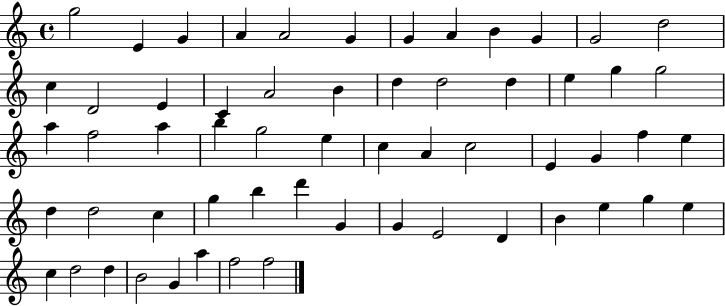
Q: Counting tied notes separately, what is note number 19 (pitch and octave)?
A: D5